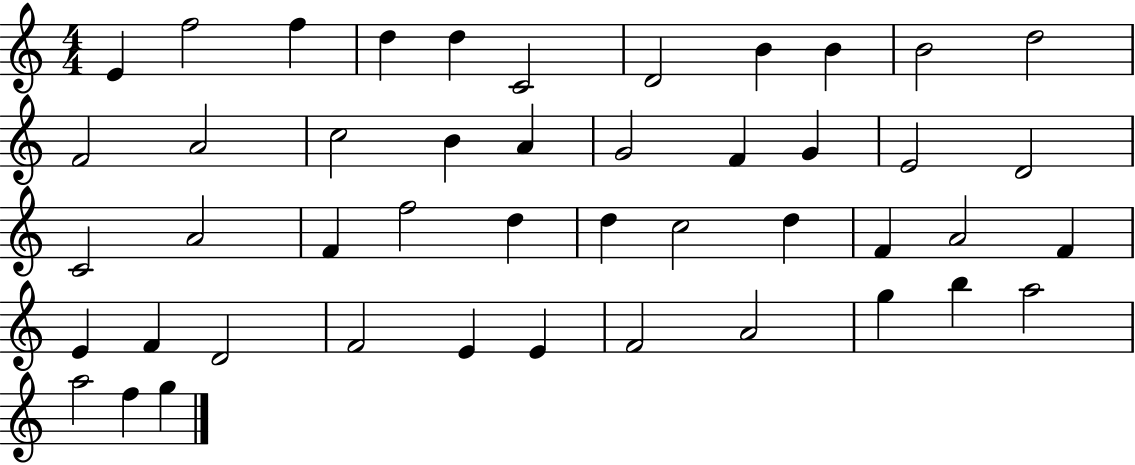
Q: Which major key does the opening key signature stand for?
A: C major